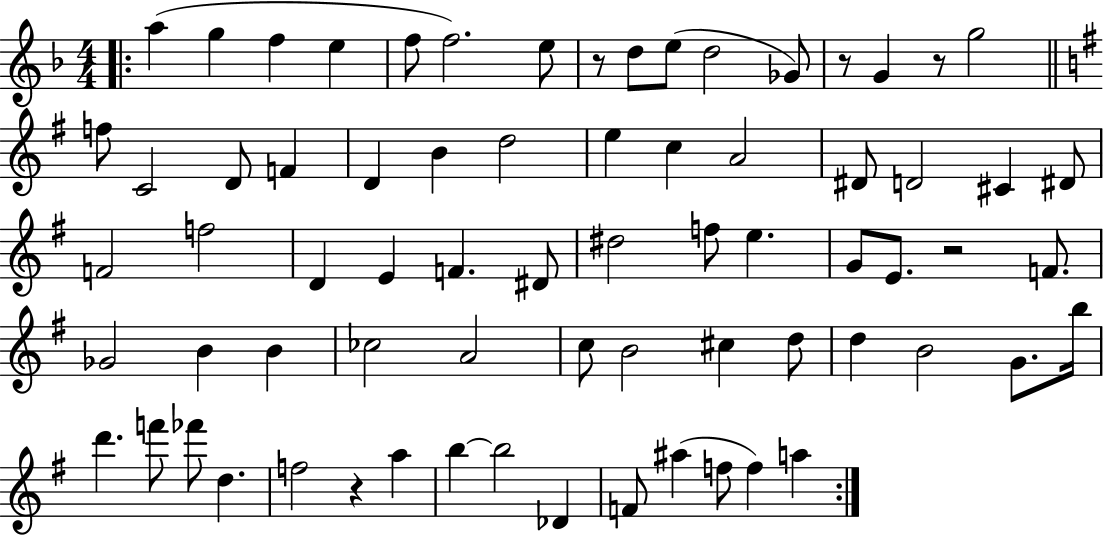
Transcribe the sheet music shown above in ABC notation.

X:1
T:
M:4/4
L:1/8
K:F
|: (a2 g2 f2 e2 | f f6) e | z d (e d4 _G) | z G2 z g4 ||
K:Em
=f C4 D =F2 | D2 B2 d4 | e2 c2 A4 | ^D =D4 ^C2 ^D |
=F4 =f4 | D2 E2 =F3 ^D | ^d4 =f e3 | G E3/2 z4 =F3/2 |
_G4 B2 B2 | _c4 A4 | c B4 ^c2 d | d2 B4 G3/2 b/2 |
d'3 =f' _f' d3 | =f4 z2 a2 | b2- b4 _D2 | =F (^a2 =f =f2) =a2 :|